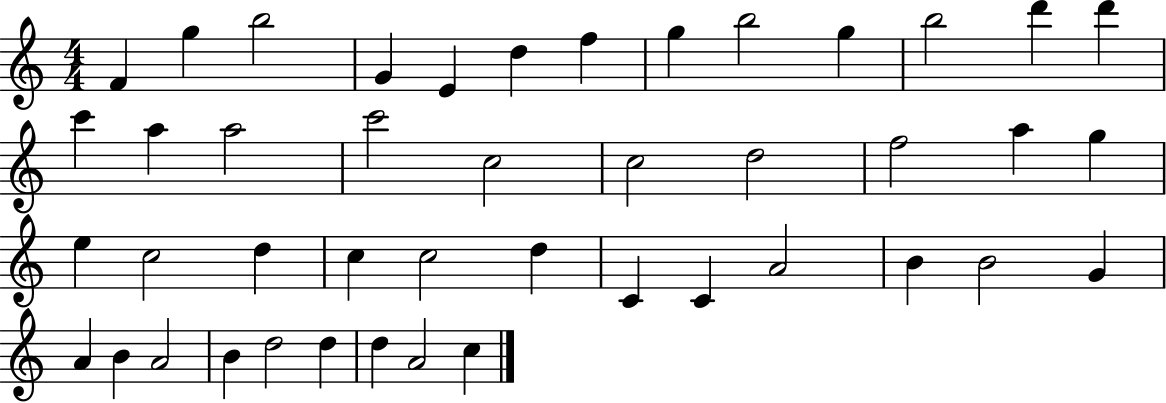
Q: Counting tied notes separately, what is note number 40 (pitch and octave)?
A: D5